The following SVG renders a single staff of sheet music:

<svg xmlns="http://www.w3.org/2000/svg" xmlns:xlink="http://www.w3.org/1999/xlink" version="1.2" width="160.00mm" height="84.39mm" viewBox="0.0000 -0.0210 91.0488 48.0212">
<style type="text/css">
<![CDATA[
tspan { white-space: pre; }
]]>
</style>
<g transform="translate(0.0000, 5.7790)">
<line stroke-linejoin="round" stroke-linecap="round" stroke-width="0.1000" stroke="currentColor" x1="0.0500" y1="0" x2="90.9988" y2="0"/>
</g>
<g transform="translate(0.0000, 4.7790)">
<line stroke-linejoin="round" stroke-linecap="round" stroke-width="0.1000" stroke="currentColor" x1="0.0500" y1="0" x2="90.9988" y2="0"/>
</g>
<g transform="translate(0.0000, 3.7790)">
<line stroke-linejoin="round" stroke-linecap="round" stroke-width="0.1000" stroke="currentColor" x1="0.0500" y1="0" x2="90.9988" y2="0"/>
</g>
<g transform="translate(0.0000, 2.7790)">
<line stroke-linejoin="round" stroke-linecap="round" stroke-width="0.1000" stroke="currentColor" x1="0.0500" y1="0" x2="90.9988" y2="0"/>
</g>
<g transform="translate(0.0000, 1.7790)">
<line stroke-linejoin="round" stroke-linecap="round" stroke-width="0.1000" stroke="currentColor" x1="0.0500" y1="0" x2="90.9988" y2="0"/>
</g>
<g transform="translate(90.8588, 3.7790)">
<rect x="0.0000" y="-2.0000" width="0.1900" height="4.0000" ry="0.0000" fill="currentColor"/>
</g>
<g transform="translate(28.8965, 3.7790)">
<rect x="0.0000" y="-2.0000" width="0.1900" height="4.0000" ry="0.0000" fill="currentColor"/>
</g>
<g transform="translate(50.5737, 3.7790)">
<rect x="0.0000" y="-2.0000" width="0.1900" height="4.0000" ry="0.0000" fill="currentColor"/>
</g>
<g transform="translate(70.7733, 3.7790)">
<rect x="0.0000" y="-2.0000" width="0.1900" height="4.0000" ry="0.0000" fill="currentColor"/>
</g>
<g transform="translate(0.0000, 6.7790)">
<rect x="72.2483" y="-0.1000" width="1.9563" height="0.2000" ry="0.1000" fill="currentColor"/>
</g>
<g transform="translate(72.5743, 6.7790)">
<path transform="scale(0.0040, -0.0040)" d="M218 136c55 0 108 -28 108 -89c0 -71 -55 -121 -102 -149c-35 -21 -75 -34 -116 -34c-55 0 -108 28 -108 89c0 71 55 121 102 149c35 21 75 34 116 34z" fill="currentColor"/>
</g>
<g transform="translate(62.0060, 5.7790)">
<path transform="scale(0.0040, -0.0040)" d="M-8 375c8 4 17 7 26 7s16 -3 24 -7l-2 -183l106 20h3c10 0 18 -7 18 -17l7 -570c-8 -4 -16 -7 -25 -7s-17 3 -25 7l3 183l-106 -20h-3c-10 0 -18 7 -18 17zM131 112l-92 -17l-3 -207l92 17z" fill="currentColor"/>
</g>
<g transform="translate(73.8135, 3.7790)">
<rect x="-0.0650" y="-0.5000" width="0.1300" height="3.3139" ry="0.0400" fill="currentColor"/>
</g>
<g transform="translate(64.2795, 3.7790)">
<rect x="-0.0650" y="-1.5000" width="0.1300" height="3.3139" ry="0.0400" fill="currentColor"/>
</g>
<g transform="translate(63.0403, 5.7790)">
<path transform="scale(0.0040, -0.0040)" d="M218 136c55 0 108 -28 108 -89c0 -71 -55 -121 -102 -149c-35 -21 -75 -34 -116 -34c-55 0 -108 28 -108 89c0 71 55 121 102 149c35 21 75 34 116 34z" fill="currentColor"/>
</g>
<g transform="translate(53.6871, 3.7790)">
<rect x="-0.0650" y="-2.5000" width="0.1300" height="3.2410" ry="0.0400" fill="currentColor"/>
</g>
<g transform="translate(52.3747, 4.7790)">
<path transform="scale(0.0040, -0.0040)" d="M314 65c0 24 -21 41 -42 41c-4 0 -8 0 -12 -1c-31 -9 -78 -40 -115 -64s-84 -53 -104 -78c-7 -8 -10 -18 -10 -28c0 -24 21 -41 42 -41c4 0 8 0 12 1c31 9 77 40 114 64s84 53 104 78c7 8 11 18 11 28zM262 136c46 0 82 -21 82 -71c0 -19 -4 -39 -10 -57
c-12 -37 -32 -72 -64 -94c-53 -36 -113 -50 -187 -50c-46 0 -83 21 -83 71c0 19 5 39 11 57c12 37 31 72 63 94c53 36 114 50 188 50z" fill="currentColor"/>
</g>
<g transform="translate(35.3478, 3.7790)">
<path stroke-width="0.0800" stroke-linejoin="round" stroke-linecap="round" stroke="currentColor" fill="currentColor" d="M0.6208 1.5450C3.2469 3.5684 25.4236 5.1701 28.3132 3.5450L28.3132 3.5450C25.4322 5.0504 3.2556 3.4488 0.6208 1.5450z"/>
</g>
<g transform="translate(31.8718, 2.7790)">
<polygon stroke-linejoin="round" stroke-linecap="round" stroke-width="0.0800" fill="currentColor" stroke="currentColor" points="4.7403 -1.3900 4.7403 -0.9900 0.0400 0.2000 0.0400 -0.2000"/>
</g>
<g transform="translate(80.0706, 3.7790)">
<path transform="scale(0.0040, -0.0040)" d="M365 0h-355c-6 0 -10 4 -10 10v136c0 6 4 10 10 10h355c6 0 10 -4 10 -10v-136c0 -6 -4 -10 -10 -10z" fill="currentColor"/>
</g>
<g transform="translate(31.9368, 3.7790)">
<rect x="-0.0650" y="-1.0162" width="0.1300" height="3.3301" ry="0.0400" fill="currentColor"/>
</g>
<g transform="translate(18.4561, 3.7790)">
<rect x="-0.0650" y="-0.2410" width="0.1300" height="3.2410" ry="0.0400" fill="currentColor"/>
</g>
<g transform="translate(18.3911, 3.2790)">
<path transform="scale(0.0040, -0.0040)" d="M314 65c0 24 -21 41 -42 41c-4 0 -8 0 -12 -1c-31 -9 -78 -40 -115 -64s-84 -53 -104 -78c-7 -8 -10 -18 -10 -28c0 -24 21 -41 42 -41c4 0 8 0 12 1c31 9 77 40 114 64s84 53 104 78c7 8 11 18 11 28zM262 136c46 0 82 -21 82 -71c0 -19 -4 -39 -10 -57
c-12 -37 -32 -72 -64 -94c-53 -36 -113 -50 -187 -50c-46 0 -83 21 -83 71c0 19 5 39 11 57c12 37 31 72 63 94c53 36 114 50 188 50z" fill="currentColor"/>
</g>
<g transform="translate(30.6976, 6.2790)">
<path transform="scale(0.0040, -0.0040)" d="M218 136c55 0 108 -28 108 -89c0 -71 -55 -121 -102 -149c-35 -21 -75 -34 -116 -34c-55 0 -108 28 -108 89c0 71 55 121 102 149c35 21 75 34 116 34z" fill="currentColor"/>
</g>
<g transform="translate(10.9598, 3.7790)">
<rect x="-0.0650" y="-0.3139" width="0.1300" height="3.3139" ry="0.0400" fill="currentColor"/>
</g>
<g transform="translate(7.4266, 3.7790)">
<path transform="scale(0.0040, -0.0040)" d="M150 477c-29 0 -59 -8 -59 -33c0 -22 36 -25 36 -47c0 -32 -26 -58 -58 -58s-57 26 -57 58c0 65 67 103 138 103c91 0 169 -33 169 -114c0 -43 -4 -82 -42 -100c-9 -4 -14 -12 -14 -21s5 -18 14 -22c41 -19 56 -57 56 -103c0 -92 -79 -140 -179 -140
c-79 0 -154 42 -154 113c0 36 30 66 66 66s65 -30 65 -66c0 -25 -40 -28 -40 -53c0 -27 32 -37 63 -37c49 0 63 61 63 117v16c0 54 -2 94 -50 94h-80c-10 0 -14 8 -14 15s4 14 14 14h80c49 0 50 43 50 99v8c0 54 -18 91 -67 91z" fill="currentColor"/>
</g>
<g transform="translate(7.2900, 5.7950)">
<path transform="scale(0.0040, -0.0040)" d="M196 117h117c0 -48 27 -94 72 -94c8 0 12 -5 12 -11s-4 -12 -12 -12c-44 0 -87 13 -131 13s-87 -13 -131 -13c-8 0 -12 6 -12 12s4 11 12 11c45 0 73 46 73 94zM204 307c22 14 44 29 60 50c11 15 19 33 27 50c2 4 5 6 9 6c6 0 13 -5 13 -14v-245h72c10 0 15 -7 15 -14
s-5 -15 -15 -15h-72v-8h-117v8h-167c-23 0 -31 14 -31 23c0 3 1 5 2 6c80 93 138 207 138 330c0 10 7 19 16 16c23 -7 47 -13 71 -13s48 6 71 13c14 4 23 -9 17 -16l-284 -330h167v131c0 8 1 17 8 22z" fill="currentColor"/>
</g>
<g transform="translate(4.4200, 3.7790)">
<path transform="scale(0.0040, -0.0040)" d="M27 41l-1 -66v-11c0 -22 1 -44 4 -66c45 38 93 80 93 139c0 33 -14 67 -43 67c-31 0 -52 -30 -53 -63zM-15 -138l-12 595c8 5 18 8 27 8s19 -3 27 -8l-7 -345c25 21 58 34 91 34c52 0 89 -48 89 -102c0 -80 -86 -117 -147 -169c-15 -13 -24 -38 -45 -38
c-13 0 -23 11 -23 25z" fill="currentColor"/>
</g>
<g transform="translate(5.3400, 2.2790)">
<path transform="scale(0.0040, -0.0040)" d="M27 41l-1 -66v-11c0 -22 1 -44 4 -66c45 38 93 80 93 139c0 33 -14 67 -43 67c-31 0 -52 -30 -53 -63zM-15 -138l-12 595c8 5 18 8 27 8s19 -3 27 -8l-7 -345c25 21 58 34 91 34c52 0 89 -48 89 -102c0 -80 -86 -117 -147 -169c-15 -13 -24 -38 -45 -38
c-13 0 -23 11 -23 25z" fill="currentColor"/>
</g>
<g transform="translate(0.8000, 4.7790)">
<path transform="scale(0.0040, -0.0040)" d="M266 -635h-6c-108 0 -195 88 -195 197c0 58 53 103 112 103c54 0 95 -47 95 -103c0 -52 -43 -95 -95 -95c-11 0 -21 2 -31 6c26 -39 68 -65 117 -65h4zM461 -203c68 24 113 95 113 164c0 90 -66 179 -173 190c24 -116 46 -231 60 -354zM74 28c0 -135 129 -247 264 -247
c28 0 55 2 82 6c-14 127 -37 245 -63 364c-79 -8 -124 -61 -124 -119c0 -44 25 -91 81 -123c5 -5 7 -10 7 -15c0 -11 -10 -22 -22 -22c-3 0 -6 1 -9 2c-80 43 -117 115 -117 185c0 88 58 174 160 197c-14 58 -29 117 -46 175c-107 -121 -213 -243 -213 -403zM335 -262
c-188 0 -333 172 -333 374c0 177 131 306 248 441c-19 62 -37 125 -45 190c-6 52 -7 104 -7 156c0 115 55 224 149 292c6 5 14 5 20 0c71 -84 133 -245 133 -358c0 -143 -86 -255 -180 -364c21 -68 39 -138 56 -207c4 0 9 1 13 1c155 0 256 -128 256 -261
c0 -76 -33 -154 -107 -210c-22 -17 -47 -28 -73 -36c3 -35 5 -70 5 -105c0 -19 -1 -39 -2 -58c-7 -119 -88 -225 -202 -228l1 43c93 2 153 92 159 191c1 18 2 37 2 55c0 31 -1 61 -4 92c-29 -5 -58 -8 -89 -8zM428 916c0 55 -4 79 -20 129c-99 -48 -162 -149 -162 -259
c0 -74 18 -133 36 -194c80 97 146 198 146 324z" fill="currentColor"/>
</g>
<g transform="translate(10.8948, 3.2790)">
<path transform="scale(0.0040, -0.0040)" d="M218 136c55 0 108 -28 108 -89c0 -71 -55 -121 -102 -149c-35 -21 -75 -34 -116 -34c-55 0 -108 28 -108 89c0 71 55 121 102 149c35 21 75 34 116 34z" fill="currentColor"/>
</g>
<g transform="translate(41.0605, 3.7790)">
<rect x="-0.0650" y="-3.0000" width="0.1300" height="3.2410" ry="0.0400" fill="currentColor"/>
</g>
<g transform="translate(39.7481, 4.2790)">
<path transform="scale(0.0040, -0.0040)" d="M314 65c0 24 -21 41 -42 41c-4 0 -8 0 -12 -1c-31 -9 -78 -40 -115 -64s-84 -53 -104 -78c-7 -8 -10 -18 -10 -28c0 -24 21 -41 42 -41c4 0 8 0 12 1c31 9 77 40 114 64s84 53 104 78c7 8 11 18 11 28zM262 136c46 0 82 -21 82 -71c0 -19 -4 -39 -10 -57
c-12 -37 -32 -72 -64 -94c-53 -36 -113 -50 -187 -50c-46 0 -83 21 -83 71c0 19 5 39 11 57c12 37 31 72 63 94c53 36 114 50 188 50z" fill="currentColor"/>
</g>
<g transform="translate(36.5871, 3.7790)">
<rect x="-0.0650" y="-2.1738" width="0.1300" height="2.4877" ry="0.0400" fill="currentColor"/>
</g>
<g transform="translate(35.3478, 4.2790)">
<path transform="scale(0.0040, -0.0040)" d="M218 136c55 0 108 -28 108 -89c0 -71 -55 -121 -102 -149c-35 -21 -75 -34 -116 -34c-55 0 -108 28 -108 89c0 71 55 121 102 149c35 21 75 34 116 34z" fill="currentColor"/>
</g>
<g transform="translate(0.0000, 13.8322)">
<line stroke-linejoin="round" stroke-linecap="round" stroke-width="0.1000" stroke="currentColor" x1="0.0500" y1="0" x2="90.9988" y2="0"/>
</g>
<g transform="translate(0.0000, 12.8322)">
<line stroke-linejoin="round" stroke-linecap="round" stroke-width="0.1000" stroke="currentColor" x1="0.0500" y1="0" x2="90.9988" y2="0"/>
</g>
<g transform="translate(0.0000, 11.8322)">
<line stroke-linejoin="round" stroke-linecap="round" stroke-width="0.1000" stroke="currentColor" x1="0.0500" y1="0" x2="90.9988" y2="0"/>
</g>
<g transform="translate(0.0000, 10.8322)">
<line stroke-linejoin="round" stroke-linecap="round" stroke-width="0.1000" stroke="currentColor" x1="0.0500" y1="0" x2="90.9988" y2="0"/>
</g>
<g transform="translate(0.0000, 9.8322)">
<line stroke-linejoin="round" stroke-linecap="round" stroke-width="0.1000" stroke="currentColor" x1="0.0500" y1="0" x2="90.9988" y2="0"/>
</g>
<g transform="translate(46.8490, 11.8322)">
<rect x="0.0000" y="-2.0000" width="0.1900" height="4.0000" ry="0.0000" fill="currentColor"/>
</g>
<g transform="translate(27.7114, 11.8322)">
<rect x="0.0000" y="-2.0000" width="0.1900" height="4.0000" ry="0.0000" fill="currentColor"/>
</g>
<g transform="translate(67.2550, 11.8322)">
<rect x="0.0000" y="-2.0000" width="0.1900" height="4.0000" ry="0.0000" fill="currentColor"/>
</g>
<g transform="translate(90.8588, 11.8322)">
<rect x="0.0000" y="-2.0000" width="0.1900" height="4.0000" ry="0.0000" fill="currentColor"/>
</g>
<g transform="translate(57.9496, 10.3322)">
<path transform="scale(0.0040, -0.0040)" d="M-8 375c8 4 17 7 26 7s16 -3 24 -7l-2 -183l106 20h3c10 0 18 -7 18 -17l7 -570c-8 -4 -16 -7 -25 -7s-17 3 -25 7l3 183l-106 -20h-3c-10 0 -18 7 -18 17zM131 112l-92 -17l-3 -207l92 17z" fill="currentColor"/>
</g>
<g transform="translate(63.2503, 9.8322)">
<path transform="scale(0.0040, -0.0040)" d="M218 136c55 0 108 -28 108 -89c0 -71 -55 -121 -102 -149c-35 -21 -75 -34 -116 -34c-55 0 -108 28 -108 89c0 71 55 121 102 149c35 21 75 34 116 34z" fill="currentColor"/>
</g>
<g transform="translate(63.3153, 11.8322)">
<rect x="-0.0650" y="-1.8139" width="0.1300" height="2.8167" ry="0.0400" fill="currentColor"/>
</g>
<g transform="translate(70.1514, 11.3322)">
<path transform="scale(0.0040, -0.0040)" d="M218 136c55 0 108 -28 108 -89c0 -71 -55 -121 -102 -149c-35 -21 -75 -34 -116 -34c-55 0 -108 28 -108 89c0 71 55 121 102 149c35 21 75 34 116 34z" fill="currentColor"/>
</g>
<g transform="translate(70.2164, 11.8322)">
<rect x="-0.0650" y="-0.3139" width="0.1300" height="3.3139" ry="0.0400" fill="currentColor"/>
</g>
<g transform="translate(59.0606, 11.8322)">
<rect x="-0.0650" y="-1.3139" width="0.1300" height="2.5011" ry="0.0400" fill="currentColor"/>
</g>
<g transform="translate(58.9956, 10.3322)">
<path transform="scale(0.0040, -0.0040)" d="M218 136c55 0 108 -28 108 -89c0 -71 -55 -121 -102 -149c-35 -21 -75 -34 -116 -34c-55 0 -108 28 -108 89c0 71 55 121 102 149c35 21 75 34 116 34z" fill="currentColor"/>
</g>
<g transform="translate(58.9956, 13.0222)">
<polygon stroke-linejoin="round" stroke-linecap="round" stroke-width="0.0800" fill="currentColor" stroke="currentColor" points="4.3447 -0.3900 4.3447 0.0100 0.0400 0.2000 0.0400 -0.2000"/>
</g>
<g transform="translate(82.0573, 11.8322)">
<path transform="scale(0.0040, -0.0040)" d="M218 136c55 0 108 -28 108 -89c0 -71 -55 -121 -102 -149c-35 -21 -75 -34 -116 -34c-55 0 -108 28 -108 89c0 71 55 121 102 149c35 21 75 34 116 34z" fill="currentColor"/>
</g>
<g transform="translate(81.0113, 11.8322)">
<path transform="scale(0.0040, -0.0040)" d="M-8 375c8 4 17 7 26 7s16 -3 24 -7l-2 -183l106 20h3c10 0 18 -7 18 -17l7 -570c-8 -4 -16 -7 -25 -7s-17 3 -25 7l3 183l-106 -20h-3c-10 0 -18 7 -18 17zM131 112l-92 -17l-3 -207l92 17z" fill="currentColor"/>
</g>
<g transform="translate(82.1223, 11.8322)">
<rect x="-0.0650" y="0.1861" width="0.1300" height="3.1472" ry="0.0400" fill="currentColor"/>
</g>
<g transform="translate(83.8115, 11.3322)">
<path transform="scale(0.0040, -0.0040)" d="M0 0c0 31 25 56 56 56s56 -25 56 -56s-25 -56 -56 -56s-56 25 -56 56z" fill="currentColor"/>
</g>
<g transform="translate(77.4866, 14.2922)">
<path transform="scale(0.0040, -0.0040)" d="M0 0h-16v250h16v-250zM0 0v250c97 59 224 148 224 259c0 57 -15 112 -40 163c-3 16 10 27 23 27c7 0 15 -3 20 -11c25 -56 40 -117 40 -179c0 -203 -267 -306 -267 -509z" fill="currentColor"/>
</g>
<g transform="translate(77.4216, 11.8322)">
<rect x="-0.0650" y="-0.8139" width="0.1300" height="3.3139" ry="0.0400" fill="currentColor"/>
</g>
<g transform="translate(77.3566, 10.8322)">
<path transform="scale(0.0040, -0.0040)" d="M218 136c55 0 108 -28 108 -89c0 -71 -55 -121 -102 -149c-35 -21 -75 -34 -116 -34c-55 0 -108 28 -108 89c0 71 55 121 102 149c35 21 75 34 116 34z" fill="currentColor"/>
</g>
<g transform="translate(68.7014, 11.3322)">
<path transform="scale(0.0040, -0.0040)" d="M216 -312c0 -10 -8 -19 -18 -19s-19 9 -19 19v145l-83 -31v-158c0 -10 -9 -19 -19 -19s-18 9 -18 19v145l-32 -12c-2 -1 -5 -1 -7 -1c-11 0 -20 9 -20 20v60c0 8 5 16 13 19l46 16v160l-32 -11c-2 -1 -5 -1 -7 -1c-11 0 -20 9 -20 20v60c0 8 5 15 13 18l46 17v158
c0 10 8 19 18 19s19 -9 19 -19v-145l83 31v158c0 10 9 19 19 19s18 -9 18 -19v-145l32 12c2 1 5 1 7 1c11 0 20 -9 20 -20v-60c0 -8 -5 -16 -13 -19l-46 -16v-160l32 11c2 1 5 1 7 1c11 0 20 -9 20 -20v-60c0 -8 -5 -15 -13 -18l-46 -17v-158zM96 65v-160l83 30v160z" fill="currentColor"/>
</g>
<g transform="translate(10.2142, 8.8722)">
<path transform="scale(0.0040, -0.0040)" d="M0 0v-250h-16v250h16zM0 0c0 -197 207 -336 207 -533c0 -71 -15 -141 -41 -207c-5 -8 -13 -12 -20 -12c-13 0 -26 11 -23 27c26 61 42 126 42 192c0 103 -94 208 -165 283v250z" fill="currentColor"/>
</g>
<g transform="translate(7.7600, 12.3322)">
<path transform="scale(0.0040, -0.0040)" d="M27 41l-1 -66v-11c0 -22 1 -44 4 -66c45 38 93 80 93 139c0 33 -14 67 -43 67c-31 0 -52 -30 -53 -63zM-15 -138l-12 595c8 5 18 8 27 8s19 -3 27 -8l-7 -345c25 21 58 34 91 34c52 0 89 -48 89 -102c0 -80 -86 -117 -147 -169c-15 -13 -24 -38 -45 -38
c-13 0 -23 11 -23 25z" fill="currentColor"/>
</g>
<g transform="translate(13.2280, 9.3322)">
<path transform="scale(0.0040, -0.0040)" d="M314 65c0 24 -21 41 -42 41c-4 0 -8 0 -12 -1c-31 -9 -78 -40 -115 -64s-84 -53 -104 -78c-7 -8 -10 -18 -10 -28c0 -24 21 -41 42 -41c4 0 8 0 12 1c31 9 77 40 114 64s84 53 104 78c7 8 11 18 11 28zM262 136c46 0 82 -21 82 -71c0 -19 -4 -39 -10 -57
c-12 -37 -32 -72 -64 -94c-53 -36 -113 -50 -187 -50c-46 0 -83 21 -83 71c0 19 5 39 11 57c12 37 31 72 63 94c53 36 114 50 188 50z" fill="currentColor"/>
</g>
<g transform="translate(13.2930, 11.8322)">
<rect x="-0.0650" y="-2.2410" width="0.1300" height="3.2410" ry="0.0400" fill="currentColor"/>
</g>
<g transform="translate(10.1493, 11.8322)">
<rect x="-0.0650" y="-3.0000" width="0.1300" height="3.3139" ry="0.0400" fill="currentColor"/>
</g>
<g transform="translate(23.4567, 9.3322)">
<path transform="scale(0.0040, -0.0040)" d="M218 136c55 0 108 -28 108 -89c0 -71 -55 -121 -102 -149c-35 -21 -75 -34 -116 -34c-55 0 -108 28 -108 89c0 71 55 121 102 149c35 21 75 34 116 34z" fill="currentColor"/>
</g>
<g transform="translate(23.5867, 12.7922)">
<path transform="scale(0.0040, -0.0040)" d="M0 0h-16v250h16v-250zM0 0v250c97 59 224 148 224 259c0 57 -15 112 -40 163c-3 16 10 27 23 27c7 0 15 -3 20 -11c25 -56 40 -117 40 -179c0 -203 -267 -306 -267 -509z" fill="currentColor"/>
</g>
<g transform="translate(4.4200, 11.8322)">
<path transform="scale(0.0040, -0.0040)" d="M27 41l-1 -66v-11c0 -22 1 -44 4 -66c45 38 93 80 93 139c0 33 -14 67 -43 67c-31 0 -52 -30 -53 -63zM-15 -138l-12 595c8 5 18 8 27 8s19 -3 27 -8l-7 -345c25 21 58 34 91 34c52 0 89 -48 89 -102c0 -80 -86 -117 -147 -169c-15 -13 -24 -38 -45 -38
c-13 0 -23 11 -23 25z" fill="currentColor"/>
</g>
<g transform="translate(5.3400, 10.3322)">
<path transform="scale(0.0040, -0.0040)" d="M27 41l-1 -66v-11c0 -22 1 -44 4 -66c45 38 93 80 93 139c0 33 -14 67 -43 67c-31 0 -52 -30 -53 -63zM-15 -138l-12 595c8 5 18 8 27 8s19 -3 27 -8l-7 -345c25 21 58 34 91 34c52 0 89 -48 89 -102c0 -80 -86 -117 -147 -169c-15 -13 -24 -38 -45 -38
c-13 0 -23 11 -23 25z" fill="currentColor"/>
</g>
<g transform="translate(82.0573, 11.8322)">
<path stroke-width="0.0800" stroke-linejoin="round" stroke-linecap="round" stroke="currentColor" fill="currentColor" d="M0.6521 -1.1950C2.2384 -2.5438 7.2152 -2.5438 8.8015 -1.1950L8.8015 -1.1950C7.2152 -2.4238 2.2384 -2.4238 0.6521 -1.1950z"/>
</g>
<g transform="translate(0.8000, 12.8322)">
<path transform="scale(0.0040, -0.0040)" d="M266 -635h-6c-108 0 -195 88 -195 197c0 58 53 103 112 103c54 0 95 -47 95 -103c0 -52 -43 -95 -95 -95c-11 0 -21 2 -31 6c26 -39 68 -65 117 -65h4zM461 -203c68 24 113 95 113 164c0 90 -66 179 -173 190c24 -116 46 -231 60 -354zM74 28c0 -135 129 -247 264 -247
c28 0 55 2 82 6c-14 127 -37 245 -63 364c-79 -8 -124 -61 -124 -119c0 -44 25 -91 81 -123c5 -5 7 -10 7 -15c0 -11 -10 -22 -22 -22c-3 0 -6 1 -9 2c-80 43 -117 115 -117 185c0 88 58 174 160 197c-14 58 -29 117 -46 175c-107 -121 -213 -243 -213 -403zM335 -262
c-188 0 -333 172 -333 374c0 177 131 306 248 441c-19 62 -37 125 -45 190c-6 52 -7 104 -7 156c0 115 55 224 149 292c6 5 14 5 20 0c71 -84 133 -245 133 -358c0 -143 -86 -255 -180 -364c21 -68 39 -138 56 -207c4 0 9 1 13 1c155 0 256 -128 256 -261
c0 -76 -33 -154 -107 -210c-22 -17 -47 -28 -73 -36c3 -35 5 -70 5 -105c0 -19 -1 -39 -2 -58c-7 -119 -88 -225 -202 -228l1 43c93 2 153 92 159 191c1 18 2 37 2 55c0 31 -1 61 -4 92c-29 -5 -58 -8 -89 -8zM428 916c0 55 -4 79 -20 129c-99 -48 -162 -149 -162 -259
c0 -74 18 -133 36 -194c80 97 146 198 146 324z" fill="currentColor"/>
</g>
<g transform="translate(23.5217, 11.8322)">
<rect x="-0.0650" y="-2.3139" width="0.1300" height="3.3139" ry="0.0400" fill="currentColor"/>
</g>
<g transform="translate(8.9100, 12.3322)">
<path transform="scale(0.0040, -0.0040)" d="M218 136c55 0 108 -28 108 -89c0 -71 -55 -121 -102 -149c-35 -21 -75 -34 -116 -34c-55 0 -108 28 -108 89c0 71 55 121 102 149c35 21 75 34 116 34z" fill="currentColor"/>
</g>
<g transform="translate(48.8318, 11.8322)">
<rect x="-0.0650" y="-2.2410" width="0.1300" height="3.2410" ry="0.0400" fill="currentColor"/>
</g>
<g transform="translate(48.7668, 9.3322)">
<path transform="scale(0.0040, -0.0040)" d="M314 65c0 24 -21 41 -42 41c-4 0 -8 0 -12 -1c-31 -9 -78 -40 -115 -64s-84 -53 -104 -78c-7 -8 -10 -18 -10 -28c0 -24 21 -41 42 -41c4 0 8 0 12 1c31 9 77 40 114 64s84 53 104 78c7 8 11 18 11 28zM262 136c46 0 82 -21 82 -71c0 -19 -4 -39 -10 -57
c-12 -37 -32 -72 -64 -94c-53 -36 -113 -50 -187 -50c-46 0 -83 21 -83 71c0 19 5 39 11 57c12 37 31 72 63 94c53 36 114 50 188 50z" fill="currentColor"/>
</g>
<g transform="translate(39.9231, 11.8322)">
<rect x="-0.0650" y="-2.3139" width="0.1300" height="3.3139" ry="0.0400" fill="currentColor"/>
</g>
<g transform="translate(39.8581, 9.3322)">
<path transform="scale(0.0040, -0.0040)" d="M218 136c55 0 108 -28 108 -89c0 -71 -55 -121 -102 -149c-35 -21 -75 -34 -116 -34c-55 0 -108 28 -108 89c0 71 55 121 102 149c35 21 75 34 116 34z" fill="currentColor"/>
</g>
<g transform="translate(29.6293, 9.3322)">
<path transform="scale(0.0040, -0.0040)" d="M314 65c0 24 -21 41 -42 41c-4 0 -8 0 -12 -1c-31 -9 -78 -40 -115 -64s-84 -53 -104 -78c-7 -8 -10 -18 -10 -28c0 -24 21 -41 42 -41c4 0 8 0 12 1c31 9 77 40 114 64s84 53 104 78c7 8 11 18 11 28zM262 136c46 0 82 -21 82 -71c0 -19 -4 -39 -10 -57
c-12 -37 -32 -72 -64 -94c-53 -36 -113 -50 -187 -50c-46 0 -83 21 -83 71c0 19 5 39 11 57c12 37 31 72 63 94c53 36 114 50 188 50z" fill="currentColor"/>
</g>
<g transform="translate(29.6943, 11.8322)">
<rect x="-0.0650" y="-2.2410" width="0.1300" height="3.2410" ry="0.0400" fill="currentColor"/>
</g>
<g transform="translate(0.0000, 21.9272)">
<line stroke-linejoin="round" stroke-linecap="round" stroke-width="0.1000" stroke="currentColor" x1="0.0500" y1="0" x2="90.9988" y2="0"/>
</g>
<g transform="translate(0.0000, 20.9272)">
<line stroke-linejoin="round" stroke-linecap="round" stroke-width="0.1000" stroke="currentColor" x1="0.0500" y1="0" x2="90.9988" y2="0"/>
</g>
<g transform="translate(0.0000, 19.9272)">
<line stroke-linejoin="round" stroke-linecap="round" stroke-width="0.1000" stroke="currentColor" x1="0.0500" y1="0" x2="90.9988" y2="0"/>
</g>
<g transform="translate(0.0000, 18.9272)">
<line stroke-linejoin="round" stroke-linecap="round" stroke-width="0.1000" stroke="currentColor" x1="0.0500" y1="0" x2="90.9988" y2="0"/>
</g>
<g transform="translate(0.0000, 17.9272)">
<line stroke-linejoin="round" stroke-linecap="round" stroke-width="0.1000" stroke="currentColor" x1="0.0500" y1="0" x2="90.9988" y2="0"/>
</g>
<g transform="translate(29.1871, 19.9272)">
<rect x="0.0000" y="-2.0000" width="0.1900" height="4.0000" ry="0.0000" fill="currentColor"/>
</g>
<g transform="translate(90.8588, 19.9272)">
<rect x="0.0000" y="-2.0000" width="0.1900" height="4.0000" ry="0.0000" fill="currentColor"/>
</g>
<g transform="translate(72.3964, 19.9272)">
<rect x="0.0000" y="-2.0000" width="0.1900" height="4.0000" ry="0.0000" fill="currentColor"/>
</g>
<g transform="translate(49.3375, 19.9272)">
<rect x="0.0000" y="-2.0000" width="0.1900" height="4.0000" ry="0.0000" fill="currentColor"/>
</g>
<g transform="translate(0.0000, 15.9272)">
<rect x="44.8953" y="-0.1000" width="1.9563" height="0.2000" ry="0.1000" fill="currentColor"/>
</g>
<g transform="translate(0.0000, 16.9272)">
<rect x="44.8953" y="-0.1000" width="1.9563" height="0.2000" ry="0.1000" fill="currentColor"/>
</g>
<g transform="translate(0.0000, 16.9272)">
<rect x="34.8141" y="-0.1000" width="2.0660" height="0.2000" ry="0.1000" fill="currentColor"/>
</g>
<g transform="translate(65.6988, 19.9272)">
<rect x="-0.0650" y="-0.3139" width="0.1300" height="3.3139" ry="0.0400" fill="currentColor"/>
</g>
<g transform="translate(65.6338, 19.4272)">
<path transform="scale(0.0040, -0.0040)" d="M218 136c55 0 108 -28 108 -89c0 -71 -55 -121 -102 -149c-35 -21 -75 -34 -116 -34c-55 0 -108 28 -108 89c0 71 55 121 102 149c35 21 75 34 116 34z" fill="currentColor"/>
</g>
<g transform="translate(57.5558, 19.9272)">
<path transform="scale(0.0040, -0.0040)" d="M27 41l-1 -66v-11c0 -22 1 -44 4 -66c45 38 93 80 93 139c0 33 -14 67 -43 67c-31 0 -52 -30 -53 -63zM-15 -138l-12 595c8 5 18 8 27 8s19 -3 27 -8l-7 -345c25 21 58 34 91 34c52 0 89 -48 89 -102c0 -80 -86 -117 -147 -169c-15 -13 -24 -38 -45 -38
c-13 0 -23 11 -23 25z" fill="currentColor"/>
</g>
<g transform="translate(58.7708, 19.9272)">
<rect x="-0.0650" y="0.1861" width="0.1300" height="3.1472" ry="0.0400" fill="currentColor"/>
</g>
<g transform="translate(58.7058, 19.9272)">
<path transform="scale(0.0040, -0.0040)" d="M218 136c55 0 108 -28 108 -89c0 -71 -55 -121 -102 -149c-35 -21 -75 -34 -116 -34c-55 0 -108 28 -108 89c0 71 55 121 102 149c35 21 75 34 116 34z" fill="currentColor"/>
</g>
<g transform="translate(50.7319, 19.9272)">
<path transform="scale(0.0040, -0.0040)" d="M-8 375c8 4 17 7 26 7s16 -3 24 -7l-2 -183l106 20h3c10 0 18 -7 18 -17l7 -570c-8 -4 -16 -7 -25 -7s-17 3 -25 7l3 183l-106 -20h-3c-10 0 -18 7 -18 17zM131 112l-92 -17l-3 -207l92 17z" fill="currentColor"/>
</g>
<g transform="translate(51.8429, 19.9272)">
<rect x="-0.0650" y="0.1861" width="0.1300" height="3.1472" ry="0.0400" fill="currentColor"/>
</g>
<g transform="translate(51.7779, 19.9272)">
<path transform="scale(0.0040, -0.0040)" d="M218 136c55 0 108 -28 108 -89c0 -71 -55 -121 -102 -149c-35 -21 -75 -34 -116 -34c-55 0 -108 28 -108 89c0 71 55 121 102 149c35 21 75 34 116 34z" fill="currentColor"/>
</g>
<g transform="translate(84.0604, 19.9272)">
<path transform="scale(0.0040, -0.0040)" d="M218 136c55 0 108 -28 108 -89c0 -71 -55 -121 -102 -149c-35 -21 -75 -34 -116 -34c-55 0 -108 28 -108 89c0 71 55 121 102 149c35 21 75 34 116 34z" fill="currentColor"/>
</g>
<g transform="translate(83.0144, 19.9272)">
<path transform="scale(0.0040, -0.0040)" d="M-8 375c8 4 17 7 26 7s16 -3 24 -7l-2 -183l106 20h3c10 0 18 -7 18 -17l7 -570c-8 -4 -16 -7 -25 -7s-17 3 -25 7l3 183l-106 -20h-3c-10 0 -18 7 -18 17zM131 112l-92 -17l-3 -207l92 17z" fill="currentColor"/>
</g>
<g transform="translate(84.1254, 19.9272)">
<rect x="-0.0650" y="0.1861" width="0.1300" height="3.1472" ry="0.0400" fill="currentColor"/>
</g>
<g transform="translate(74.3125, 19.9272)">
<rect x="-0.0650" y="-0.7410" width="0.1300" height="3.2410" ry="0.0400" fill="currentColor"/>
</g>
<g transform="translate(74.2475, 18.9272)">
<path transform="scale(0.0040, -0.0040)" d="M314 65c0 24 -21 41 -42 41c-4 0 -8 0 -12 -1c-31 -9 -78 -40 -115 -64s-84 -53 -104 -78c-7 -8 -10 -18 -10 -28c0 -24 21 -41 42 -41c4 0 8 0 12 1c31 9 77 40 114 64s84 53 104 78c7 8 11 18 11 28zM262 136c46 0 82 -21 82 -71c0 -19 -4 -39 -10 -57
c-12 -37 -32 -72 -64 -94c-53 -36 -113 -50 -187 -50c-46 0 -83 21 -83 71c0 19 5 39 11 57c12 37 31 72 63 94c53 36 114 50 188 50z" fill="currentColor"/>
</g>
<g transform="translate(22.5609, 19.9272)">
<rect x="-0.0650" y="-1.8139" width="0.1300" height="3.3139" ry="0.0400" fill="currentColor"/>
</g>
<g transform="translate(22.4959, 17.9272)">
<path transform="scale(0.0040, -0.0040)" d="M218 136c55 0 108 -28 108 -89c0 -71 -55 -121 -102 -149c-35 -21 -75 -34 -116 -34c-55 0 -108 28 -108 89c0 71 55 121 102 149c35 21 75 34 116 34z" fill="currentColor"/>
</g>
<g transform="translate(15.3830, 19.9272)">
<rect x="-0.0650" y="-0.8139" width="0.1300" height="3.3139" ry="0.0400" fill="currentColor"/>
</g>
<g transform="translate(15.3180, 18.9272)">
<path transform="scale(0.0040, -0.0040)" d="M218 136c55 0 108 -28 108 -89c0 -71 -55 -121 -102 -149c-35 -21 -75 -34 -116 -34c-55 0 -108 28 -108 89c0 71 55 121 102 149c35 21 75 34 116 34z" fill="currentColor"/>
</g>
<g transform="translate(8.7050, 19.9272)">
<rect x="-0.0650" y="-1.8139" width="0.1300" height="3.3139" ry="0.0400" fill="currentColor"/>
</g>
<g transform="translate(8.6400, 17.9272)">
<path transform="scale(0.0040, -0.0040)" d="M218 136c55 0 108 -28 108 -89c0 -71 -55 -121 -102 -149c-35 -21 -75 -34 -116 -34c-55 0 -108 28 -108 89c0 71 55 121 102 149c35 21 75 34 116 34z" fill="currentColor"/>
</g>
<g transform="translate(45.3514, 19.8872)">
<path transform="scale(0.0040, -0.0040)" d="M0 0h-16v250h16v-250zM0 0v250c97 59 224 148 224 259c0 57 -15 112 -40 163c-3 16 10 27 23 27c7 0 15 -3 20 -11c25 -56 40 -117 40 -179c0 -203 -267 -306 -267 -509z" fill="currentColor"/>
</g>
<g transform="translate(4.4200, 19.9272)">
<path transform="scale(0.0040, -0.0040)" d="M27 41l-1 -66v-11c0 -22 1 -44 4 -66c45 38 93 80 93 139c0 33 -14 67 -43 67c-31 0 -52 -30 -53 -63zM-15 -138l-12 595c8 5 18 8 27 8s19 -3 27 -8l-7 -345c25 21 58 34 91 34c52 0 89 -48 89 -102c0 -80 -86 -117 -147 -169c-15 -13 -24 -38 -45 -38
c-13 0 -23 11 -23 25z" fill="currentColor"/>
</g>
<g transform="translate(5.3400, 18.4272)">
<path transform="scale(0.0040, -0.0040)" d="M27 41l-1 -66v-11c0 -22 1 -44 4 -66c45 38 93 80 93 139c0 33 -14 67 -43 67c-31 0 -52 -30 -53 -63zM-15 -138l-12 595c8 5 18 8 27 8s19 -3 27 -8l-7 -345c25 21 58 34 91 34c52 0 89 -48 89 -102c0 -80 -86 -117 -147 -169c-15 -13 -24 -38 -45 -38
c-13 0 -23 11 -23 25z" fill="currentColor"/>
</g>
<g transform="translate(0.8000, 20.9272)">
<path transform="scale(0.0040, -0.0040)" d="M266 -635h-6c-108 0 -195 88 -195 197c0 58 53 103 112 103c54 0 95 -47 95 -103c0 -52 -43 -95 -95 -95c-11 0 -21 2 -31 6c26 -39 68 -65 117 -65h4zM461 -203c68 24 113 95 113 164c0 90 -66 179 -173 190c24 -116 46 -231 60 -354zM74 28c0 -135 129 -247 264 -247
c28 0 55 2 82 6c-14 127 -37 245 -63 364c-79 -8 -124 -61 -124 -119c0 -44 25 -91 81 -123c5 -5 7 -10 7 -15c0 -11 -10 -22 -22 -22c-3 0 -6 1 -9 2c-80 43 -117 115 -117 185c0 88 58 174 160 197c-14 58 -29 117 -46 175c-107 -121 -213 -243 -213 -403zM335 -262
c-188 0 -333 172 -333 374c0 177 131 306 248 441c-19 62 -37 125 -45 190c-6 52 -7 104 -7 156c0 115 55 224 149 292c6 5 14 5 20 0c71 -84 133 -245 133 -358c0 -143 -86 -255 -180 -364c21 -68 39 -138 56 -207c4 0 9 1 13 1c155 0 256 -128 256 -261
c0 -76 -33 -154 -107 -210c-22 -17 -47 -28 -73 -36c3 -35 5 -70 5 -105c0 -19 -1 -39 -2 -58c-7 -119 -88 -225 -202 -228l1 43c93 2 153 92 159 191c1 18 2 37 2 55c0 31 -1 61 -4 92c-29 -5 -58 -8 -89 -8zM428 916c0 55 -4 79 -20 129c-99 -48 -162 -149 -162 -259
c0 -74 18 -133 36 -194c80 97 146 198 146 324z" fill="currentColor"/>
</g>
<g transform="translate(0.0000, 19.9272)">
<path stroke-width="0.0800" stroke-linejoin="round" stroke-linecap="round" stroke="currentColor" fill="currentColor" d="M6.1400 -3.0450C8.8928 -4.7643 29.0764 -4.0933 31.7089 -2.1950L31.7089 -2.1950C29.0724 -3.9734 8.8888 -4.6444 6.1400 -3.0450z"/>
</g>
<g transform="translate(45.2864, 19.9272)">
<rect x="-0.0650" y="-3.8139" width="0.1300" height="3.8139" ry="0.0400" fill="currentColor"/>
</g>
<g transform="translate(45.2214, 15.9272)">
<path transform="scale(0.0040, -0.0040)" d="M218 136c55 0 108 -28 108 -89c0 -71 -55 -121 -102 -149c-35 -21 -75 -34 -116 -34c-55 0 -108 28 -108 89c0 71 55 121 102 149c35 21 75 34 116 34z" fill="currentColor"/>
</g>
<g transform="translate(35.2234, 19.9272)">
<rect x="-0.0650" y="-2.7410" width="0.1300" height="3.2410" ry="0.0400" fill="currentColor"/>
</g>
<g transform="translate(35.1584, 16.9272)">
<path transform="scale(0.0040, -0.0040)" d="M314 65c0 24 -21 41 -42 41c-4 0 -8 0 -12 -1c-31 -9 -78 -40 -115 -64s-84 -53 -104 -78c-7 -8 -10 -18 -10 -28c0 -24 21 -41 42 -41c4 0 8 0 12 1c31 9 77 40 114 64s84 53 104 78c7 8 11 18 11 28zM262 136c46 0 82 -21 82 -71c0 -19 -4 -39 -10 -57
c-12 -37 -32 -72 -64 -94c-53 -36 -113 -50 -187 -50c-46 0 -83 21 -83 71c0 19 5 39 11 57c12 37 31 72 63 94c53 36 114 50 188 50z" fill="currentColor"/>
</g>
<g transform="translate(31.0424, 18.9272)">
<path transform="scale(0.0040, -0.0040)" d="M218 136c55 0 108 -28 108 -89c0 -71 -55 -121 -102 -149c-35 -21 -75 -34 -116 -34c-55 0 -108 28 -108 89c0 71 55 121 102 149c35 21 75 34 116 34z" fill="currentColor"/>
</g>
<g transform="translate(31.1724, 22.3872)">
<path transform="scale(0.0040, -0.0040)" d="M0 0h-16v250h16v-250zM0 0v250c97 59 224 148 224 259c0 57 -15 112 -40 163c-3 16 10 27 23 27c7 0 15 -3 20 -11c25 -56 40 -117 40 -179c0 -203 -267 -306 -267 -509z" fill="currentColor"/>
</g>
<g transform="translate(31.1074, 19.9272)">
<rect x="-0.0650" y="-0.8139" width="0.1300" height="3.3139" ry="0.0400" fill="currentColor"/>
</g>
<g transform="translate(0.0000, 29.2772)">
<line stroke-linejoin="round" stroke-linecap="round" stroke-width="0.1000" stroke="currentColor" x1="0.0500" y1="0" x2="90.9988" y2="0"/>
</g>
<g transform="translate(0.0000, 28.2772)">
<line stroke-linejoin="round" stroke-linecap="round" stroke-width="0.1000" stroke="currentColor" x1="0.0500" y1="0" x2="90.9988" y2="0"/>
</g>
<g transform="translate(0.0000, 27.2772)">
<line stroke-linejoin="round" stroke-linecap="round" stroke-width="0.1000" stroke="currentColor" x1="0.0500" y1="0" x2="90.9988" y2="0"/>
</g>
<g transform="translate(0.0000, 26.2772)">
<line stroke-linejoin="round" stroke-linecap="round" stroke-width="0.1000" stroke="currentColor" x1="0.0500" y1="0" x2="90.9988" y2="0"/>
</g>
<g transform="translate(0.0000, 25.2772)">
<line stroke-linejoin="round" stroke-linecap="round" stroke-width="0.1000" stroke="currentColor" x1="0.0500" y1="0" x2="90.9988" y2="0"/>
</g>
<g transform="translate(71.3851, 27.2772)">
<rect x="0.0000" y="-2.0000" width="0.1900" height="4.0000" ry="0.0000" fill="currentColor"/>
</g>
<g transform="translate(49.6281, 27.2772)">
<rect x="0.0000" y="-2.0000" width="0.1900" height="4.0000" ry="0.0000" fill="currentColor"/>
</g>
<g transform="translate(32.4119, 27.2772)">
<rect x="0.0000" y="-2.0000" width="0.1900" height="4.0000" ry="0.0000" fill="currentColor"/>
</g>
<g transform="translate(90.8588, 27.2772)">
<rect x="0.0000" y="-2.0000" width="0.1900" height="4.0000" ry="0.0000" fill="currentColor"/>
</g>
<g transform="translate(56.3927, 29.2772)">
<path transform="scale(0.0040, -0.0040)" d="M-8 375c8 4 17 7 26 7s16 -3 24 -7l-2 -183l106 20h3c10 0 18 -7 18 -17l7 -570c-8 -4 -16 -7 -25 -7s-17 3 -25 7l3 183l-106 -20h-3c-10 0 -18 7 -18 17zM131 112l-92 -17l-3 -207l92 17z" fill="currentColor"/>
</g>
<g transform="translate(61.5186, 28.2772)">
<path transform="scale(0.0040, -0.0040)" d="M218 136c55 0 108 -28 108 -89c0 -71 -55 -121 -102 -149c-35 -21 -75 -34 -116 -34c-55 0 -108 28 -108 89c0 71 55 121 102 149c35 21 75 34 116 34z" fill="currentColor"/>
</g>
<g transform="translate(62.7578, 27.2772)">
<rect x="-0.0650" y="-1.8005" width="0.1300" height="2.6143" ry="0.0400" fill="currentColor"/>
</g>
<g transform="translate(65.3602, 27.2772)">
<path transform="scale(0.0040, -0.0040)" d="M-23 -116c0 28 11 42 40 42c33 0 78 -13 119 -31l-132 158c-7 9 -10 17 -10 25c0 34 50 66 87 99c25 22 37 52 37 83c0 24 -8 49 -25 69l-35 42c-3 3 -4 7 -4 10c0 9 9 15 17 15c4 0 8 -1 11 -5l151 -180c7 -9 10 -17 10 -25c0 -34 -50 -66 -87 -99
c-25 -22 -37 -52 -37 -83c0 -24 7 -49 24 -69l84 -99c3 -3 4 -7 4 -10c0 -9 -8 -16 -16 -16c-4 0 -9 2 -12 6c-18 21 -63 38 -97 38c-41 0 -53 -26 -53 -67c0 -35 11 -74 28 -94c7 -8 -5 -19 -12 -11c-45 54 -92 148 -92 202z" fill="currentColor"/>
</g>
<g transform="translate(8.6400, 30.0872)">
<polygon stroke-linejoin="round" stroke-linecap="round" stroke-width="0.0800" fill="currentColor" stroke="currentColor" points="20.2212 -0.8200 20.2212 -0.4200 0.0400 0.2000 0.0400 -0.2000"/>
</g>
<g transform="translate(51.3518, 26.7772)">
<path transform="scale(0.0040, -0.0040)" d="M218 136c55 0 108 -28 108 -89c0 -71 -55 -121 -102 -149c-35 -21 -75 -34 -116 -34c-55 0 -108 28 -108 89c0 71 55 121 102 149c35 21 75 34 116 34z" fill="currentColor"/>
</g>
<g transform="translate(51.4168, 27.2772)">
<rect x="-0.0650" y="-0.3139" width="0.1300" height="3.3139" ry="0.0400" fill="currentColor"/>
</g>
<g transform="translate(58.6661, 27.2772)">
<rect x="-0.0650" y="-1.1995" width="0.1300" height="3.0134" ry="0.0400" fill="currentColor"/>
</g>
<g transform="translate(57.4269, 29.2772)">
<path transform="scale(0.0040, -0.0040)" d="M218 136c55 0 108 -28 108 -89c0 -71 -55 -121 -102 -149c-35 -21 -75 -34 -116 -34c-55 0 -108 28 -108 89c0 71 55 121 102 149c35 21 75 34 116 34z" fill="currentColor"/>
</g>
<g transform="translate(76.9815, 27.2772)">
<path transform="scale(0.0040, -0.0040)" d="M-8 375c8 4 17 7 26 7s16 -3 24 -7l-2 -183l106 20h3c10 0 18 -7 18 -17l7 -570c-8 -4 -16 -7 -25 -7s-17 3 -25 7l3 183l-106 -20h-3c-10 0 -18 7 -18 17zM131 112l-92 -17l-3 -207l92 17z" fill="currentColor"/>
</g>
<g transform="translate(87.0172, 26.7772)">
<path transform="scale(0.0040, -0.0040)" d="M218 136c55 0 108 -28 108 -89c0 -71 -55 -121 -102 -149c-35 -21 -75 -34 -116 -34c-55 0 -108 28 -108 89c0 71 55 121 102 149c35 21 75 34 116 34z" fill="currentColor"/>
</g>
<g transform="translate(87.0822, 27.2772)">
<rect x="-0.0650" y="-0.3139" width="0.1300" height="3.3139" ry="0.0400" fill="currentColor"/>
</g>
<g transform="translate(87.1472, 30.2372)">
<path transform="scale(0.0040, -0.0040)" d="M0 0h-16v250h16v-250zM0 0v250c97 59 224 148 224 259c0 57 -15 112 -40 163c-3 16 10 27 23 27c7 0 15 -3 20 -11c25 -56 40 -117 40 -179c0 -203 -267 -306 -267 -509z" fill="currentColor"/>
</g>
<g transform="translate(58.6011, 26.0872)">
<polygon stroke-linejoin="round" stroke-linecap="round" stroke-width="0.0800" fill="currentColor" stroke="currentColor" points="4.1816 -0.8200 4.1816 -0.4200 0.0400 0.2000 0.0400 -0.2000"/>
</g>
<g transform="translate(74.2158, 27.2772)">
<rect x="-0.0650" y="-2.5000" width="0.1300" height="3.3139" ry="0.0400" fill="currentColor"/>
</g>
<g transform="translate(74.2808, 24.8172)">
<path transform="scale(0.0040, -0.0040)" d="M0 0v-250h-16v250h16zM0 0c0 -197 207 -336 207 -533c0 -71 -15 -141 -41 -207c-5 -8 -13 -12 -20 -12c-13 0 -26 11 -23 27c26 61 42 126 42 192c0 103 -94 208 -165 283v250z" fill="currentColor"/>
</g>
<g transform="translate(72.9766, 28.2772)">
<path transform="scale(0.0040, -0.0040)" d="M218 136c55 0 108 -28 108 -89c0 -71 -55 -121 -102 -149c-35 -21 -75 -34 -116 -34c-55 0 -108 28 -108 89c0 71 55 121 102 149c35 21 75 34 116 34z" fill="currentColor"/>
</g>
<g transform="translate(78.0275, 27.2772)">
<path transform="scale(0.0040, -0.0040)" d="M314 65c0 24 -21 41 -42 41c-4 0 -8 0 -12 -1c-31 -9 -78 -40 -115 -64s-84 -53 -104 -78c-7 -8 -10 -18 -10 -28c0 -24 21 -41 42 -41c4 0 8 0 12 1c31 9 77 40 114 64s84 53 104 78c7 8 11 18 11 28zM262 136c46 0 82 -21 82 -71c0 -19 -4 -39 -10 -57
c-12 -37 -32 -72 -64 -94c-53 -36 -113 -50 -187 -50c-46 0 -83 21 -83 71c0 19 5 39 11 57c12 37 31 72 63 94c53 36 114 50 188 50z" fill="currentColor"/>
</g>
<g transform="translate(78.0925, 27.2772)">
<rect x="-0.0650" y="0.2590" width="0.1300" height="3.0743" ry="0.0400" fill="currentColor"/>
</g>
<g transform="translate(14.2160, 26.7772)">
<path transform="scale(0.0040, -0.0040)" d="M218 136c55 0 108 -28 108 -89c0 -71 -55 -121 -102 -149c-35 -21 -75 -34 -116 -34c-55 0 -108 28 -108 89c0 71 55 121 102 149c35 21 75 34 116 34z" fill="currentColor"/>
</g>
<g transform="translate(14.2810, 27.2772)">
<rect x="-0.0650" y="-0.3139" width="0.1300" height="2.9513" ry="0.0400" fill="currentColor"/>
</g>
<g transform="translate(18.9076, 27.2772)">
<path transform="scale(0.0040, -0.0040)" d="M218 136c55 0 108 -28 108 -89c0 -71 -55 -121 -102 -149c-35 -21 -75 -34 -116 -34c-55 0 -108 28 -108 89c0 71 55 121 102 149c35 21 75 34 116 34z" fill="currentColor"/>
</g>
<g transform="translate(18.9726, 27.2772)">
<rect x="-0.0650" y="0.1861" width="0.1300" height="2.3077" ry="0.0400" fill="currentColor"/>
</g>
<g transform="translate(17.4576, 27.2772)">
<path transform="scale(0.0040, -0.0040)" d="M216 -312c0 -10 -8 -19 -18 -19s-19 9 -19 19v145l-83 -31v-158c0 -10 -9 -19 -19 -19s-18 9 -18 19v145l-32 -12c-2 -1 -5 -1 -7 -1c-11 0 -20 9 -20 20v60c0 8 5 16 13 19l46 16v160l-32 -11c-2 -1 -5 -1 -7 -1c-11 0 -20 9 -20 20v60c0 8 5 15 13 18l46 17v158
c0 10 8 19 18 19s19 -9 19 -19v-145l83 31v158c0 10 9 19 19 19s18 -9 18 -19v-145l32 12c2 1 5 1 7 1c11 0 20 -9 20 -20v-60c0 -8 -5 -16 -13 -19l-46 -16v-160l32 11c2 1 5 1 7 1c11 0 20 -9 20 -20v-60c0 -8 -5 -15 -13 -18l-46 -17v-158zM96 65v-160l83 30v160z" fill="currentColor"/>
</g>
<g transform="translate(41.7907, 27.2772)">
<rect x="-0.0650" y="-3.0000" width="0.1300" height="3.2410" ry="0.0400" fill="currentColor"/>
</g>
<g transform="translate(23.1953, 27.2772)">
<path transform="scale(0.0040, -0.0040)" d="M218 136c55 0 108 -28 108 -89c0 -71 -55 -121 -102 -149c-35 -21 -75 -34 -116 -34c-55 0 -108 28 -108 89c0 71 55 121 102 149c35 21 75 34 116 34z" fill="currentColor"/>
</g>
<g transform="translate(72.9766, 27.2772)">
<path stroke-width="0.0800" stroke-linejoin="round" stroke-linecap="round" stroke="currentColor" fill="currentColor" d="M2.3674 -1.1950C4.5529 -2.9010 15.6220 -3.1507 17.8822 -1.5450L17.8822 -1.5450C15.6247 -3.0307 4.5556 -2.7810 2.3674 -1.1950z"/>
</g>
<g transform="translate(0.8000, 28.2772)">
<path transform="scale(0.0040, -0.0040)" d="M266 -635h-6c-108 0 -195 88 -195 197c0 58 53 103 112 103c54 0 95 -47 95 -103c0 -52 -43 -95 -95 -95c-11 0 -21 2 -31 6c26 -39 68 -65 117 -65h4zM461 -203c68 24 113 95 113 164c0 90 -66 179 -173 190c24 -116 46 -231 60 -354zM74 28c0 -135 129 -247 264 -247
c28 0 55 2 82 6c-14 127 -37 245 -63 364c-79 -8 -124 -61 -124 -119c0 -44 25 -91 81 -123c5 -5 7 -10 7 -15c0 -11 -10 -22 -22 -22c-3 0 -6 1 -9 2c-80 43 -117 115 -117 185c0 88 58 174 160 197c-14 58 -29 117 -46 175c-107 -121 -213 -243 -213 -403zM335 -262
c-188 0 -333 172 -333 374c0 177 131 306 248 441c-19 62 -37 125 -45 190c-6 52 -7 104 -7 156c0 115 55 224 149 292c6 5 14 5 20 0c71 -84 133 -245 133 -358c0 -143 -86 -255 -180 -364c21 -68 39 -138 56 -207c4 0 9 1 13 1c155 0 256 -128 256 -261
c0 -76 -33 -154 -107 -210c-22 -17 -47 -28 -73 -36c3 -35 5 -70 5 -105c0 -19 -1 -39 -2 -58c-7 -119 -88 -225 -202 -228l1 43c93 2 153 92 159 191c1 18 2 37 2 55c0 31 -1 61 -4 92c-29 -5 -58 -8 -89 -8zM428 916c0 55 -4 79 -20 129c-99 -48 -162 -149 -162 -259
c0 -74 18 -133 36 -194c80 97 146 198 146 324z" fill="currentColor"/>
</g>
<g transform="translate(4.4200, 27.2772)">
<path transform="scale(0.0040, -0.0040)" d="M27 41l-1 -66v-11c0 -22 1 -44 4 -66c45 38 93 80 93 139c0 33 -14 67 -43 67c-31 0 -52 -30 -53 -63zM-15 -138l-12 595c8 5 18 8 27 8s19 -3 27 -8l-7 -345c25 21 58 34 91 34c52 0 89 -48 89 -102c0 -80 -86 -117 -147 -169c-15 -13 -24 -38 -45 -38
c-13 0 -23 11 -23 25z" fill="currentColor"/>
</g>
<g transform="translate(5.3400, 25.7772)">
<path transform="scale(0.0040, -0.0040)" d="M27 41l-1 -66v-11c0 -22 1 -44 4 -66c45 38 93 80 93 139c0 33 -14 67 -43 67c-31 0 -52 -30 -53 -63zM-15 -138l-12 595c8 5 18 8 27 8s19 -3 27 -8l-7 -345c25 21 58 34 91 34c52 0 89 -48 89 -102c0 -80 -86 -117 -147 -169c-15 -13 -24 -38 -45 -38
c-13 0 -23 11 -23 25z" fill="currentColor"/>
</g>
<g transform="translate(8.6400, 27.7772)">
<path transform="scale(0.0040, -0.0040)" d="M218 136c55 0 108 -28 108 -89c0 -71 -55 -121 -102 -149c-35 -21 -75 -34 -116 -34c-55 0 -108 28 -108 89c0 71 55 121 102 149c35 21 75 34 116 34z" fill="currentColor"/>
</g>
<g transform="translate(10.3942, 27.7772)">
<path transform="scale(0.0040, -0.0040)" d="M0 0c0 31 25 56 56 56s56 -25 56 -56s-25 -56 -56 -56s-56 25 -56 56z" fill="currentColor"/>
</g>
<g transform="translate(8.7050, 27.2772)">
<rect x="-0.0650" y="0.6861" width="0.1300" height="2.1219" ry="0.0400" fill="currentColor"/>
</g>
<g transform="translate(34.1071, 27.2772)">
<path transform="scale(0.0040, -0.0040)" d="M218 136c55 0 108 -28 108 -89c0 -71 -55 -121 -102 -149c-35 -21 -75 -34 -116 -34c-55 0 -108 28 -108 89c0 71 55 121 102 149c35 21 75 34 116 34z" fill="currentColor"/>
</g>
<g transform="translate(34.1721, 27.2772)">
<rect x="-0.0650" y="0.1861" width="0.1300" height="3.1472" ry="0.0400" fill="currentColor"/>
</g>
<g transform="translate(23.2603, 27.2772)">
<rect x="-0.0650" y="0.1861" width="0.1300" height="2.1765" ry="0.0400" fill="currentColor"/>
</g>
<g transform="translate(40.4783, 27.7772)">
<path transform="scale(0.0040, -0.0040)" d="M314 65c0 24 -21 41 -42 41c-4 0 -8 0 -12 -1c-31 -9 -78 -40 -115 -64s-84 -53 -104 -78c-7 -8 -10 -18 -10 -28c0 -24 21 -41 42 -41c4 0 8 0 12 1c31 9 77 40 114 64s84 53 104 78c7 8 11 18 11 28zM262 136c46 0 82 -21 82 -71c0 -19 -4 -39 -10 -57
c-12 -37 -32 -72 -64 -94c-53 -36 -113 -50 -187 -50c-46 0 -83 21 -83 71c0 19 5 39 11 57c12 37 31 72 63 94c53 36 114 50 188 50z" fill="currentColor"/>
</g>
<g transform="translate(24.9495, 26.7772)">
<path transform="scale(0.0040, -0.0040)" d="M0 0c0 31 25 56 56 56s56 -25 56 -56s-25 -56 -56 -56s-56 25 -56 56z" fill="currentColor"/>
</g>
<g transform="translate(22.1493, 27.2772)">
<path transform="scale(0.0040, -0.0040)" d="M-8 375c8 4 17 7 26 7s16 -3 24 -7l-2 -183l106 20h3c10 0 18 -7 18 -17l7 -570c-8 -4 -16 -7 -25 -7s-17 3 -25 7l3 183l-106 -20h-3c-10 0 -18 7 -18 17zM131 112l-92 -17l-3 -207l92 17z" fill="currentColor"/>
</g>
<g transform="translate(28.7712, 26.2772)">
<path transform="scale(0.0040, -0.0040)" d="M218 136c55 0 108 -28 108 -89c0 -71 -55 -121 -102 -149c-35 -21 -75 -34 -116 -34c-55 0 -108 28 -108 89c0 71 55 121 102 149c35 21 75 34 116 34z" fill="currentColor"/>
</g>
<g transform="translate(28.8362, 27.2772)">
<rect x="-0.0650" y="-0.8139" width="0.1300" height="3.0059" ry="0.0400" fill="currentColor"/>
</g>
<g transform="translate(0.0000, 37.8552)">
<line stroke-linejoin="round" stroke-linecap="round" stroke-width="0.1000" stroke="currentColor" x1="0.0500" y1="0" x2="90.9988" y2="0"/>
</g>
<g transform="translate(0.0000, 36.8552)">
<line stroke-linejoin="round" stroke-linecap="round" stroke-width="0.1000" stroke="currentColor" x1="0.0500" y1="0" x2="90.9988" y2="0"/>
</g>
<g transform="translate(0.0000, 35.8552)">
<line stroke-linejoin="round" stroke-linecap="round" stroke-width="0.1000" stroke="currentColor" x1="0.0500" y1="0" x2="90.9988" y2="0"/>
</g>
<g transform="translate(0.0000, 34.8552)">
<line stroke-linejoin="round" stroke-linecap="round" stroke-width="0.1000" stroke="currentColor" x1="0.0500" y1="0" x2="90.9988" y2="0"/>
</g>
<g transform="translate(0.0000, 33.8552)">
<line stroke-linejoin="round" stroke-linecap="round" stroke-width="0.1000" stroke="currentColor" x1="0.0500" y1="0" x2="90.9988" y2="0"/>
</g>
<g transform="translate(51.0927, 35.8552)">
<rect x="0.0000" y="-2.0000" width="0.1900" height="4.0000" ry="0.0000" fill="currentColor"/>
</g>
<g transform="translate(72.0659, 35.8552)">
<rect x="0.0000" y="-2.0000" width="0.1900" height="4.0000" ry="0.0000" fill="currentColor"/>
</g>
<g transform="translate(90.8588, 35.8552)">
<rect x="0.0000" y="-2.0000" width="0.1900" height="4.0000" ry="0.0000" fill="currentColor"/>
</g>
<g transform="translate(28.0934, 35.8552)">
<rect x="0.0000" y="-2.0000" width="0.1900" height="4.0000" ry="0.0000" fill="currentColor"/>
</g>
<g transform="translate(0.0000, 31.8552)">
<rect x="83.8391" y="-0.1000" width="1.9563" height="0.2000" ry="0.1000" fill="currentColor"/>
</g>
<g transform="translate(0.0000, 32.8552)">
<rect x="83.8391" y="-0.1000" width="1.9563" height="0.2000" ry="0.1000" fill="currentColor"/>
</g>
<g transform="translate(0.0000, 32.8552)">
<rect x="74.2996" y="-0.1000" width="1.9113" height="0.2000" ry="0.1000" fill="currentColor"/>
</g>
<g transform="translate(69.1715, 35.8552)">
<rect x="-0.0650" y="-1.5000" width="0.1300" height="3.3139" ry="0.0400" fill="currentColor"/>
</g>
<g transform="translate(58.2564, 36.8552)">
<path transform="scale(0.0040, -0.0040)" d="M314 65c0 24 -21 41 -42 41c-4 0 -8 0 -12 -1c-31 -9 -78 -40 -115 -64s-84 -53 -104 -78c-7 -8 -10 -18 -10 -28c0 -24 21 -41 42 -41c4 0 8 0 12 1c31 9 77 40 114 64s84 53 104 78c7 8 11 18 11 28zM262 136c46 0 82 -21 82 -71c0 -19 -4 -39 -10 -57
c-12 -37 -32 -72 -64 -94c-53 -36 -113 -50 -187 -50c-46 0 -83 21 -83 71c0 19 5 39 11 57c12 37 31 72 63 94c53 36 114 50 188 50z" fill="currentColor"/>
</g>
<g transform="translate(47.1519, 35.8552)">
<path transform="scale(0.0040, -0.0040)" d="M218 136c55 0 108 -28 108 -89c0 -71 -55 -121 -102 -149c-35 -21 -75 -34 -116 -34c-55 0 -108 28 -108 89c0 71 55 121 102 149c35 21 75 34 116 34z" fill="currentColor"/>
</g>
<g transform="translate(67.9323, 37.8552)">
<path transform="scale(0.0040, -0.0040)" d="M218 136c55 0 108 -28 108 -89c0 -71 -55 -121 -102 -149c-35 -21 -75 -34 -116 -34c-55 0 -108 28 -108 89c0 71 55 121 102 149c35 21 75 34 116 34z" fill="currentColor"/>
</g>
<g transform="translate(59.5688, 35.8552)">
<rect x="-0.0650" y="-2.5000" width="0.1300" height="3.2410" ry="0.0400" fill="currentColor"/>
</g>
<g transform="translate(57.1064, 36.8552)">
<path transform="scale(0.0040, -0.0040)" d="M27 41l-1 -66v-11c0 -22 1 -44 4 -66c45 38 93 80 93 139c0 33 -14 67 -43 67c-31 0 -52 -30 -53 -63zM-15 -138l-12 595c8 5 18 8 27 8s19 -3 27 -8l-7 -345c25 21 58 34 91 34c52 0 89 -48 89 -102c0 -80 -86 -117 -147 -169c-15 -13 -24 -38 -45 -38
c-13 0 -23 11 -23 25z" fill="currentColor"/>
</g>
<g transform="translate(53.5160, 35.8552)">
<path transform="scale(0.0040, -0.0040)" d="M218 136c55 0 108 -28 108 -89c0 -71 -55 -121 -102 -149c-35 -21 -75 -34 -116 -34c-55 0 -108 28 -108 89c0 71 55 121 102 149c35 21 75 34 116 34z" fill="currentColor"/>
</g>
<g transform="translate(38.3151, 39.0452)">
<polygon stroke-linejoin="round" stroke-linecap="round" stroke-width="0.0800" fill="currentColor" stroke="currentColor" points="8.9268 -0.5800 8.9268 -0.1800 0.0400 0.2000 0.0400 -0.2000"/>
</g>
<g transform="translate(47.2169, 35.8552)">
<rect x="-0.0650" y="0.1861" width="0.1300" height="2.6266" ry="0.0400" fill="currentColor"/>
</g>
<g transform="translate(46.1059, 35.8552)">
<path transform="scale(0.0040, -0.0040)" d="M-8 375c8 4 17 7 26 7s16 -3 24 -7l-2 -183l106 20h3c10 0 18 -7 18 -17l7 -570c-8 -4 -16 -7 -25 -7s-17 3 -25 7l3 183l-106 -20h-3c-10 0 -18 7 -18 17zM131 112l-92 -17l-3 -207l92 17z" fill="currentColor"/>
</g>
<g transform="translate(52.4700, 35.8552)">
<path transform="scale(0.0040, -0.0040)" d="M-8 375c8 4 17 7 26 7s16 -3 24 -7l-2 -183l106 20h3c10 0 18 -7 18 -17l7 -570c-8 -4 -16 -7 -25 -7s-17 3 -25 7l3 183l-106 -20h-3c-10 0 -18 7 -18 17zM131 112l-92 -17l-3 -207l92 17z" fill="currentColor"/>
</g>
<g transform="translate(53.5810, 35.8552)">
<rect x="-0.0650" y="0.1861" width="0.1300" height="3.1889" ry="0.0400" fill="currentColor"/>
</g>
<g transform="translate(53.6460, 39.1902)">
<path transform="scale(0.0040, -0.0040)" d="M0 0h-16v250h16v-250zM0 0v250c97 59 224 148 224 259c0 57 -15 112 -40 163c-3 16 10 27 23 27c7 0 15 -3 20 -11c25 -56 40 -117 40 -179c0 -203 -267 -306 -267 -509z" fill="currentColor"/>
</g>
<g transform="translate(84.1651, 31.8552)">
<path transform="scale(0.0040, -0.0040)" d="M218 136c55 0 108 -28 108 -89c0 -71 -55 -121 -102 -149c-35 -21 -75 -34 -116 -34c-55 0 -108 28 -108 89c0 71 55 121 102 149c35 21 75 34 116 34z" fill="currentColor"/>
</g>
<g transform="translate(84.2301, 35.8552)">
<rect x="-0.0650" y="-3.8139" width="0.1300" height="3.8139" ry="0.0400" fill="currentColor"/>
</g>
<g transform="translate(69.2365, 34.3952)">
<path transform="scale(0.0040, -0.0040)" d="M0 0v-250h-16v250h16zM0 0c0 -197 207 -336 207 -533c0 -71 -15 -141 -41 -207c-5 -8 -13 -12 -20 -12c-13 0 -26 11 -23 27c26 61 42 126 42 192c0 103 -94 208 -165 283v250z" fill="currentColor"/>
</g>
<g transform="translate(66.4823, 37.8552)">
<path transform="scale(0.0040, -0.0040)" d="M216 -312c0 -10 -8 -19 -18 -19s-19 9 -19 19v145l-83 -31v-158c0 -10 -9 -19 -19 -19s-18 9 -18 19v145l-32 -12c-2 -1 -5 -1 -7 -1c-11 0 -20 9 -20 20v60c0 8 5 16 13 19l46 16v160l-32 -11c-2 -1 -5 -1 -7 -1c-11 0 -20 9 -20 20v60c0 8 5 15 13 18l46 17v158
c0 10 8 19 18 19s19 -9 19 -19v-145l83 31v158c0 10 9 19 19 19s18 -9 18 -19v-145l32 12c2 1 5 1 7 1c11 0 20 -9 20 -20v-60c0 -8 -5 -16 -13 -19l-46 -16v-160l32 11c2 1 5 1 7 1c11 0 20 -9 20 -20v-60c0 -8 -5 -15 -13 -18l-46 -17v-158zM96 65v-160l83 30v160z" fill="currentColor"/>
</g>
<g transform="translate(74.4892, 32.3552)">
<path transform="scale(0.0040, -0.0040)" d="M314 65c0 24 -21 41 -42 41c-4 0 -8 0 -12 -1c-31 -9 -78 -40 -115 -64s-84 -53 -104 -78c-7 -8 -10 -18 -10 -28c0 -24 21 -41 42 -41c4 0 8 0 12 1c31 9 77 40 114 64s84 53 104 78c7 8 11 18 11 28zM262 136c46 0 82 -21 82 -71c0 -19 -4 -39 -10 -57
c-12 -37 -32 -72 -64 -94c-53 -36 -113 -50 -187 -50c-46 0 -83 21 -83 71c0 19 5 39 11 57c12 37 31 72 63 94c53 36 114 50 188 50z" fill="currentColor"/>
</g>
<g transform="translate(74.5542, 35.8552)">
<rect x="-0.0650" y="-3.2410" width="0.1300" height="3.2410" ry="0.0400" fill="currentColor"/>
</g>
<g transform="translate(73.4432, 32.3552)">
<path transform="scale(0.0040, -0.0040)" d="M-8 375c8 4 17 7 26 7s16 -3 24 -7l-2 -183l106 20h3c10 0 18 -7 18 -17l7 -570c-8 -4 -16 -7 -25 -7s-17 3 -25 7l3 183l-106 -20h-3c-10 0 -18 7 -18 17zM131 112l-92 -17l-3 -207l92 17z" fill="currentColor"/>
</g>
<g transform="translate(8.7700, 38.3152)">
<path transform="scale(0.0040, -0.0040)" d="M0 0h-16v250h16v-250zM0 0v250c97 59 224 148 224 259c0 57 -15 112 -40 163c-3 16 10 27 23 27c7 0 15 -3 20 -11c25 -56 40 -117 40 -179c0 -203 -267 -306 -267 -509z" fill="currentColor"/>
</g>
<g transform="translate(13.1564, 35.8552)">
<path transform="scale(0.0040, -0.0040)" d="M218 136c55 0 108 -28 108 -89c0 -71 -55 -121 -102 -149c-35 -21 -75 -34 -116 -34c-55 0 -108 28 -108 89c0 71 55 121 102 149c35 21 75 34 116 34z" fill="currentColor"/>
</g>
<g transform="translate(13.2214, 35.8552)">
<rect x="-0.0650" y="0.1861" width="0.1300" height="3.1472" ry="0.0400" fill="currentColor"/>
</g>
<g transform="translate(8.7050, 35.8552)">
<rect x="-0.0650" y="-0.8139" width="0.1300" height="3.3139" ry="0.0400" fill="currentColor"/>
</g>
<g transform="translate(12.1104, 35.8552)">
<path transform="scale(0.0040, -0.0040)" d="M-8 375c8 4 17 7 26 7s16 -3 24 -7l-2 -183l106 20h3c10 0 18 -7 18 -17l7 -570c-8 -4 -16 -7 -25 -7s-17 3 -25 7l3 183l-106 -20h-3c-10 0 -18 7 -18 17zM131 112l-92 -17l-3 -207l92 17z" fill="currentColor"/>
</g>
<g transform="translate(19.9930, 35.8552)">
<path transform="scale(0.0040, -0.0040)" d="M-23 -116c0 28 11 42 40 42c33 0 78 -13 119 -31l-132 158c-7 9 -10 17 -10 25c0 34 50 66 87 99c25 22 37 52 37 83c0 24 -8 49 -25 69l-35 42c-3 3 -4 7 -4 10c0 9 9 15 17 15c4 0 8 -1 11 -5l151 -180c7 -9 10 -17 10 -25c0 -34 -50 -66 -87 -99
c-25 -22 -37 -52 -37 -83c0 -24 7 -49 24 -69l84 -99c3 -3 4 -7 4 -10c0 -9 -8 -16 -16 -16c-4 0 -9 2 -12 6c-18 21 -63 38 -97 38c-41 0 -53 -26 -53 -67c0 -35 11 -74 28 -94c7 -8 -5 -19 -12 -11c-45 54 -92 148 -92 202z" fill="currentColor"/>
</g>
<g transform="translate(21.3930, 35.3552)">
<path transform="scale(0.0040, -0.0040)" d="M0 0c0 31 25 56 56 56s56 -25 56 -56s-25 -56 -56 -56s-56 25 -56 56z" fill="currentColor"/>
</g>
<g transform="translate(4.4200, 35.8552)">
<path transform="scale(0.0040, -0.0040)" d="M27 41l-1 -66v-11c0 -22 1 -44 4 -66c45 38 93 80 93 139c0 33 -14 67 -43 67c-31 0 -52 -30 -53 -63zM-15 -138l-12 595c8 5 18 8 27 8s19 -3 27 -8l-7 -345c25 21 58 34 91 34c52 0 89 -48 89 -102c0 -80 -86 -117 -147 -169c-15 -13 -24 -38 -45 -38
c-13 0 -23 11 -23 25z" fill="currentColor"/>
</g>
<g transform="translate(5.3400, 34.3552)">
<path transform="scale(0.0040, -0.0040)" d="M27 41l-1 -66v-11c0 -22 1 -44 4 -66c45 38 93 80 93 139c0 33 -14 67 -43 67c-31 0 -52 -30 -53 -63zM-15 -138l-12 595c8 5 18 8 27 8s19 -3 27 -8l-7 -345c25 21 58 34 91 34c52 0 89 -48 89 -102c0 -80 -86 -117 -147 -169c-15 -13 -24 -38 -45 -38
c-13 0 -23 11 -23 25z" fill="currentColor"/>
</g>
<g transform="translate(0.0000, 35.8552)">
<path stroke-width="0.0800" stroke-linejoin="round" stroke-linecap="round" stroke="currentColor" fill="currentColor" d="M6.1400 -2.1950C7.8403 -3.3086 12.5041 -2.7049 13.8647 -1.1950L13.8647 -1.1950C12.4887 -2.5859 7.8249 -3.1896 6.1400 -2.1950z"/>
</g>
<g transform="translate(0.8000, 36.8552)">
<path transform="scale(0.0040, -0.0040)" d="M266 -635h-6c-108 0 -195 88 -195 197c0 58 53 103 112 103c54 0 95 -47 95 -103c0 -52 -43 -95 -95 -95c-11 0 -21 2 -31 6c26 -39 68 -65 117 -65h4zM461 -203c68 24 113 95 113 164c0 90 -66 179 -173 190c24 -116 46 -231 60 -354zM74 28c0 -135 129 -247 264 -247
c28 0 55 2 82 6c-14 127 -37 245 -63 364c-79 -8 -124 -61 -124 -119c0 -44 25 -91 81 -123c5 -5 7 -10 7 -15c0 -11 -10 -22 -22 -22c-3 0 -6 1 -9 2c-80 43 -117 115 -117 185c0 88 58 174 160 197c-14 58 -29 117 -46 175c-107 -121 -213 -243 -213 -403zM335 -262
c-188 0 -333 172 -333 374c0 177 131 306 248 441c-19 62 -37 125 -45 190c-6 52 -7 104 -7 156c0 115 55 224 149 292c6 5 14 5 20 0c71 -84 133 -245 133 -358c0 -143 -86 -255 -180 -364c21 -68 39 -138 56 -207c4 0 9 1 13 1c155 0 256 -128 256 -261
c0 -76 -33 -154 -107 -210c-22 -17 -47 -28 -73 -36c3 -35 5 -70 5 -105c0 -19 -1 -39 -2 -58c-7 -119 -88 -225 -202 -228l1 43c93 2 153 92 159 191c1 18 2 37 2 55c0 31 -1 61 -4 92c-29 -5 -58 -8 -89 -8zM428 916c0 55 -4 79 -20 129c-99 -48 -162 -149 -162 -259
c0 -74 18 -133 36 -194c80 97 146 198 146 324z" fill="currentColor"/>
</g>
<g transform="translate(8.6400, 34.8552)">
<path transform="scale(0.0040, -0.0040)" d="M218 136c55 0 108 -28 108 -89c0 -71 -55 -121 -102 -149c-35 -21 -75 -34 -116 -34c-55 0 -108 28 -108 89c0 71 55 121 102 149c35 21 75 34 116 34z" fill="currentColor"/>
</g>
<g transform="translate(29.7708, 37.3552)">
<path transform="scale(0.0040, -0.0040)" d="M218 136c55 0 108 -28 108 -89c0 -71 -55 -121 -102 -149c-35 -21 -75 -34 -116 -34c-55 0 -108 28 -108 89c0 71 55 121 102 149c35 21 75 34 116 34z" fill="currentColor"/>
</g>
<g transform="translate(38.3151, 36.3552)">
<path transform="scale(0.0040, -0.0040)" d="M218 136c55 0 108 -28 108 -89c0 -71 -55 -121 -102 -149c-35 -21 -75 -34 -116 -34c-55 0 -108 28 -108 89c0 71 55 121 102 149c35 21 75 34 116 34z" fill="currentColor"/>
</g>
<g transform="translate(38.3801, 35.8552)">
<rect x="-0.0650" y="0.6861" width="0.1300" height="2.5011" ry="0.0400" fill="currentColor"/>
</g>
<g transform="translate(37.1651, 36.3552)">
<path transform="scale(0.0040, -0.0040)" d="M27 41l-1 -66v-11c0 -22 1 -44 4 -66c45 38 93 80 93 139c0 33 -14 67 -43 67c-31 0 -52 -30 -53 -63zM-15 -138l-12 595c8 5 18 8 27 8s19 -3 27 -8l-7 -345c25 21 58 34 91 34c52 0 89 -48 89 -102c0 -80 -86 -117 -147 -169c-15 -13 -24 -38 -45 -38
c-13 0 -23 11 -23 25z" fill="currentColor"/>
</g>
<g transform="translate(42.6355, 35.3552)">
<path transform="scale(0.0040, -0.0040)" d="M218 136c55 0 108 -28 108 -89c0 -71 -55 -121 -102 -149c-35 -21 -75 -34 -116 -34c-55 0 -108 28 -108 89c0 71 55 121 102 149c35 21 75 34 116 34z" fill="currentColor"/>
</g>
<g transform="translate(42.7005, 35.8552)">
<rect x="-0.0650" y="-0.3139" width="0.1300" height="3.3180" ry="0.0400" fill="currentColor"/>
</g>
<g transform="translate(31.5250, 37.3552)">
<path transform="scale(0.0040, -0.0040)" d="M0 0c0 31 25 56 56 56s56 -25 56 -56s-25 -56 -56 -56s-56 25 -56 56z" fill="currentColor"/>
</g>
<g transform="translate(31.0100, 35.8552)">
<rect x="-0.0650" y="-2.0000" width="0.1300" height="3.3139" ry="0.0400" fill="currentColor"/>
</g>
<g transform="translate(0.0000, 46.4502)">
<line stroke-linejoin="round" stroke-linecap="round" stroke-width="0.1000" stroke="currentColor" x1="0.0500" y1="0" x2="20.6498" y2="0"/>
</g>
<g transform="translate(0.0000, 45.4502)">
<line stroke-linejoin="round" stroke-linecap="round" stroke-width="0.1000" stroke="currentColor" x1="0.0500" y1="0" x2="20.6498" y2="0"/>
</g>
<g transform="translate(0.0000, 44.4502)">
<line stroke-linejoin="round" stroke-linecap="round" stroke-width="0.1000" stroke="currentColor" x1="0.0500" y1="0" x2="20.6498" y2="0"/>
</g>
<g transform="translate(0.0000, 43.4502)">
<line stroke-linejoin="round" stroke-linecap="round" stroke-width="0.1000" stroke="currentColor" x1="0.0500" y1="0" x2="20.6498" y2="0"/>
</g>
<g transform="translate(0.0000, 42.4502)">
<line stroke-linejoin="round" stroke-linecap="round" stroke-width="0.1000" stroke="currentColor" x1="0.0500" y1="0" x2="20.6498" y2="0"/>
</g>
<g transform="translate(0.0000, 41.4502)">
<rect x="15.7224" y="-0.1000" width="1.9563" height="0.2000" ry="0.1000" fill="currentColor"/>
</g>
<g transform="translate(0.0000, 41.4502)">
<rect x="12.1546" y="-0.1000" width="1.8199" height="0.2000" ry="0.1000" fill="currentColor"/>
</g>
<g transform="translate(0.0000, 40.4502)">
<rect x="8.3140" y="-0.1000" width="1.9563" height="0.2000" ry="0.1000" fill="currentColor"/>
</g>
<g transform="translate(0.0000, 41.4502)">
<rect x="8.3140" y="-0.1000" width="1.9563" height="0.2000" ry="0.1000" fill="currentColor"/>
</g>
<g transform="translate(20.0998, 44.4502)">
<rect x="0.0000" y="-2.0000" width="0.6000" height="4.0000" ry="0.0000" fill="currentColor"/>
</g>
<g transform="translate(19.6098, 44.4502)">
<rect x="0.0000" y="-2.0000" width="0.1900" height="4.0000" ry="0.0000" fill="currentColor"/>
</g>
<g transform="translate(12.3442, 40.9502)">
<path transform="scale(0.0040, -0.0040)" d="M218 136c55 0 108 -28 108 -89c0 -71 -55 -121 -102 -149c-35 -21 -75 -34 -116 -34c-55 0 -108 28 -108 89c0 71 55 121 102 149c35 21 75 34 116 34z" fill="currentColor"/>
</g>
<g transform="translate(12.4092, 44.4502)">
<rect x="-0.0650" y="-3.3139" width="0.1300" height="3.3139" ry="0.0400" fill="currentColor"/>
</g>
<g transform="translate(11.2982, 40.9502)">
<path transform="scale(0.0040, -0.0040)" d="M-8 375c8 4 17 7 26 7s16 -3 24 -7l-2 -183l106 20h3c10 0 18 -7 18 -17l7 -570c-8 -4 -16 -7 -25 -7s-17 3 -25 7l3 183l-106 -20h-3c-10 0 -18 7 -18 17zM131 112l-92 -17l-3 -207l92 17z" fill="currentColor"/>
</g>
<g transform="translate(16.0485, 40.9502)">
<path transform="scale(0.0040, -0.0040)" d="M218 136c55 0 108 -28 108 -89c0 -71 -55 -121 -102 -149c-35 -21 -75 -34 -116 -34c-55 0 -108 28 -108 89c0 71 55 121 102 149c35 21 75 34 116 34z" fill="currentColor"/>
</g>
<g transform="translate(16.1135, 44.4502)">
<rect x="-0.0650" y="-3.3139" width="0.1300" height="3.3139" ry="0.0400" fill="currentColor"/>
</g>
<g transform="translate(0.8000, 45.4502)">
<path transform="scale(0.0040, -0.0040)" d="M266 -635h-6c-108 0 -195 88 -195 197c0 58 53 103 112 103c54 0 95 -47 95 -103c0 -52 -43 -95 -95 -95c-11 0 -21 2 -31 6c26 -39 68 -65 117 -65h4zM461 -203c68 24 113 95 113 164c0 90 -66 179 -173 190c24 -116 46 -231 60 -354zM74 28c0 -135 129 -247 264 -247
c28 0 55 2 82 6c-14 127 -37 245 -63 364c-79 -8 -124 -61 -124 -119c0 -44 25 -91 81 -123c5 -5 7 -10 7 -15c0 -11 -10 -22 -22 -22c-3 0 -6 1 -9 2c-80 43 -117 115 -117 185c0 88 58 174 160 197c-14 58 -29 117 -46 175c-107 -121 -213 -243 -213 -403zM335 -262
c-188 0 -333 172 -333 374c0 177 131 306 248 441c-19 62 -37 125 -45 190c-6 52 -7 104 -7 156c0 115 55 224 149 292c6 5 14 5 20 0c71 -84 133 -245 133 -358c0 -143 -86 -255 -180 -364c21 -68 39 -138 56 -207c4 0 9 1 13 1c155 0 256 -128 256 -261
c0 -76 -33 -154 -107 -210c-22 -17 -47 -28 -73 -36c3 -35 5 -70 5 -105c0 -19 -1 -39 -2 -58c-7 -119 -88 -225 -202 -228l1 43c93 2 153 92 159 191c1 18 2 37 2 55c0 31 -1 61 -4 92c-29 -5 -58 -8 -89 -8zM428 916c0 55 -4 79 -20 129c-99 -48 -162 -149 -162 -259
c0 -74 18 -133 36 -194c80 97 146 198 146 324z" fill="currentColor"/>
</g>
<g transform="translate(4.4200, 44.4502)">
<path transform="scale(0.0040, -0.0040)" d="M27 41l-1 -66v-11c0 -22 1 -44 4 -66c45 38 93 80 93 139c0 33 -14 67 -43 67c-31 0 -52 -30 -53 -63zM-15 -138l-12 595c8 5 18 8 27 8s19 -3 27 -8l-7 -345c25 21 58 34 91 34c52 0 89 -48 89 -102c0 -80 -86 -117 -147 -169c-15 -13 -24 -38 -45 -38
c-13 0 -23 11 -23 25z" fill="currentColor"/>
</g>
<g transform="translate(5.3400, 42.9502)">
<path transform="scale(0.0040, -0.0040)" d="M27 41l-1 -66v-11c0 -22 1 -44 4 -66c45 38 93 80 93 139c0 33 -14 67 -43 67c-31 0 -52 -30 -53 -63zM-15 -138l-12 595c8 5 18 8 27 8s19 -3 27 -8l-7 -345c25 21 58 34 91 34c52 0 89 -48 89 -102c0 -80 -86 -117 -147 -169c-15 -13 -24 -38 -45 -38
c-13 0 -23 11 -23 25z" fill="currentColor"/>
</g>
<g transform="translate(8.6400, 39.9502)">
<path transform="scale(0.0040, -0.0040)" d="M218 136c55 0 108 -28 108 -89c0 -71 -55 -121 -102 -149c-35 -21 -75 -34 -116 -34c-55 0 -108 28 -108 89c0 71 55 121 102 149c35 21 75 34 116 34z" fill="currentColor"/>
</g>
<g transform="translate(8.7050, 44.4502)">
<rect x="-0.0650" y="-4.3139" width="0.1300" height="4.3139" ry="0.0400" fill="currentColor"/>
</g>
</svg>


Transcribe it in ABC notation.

X:1
T:
M:3/4
L:1/8
K:Bb
c2 c4 | D (A A4 | G4 =E2) | C2 z4 |
_A g4 g | g4 g2 | g4 =e f | ^c2 d (=B3 |
f2 d2 f2 | d) a4 c' | =B2 _B2 c2 | d4 =B2 |
A3/2 c ^B =B3/2 d | B2 A4 | c2 =E G z2 | (G =B4 c |
d =B2) z3 | F3 _A c =B | =B _G4 ^E | =b4 c'2 |
d'2 =b2 =b2 |]